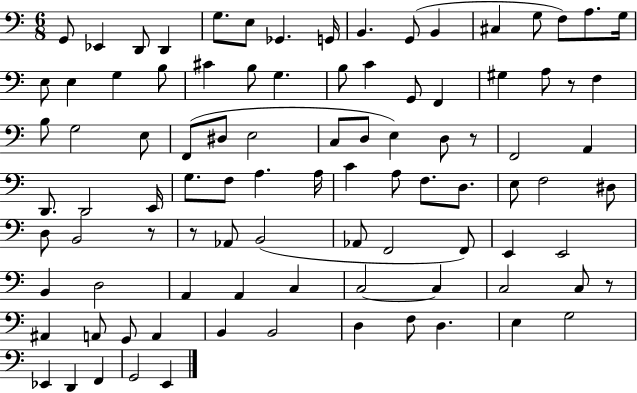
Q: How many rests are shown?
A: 5